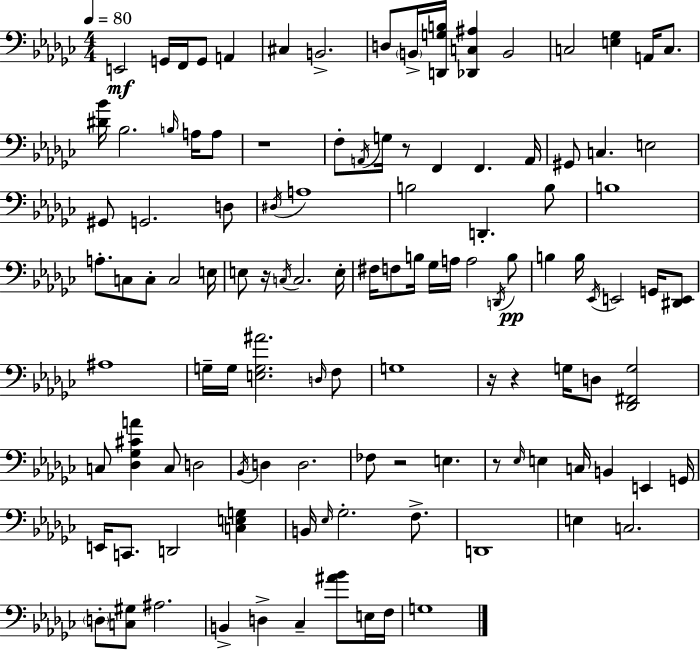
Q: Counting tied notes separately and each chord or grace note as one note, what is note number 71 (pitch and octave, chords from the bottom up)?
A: D3